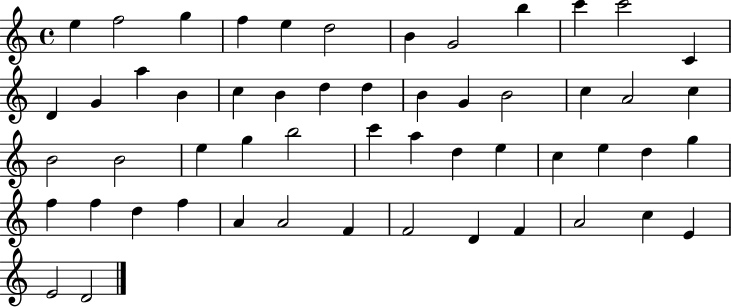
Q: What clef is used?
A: treble